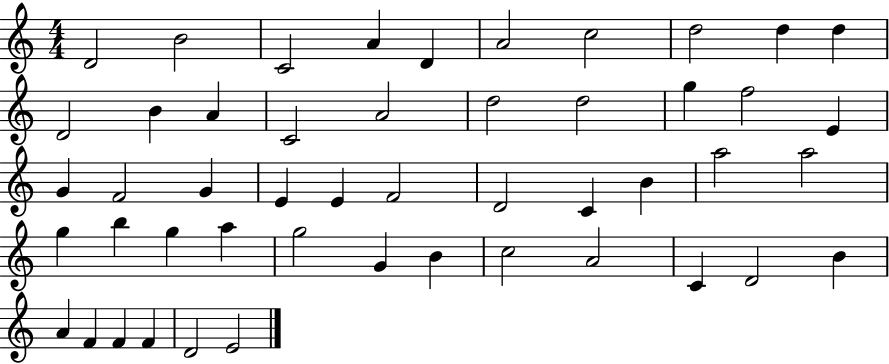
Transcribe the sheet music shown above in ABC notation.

X:1
T:
M:4/4
L:1/8
K:C
D4 B4 | C4 A2 D2 | A4 c4 | d4 d2 d2 |
D4 B2 A2 | C4 A4 | d4 d4 | g2 f4 E2 |
G2 F4 G2 | E2 E2 F4 | D4 C2 B2 | a4 a4 |
g2 b2 g2 a2 | g4 G2 B2 | c4 A4 | C2 D4 B2 |
A2 F2 F2 F2 | D4 E4 |]